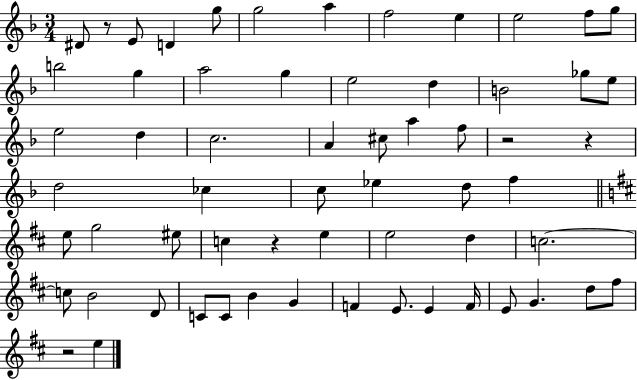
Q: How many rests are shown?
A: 5